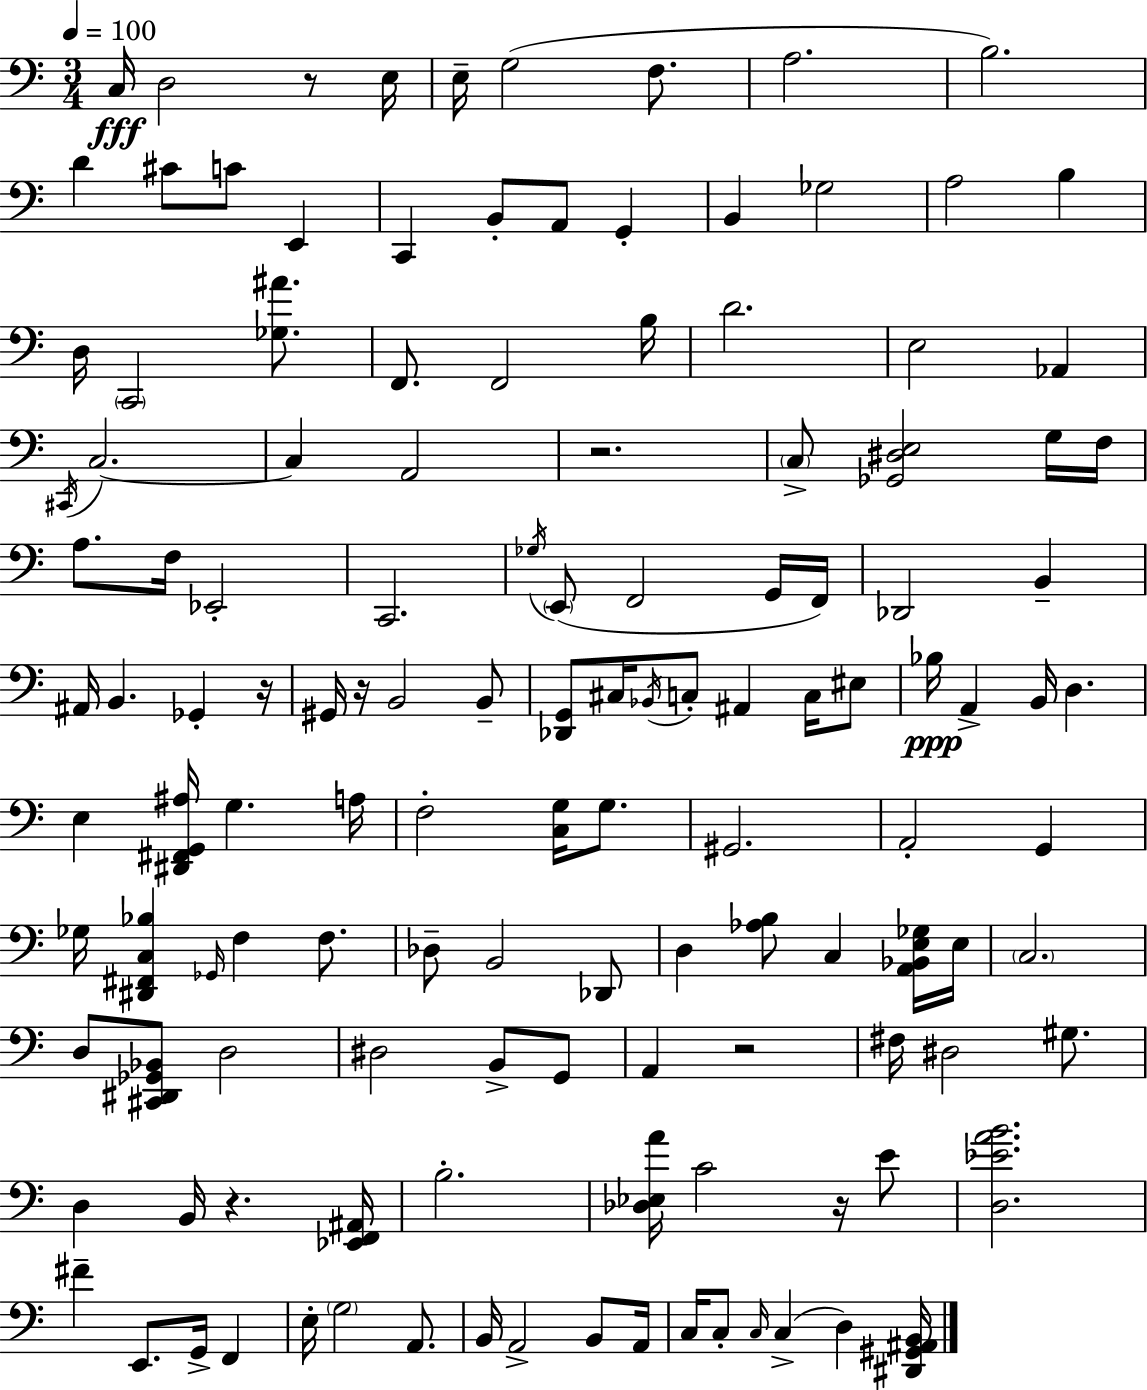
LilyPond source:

{
  \clef bass
  \numericTimeSignature
  \time 3/4
  \key a \minor
  \tempo 4 = 100
  c16\fff d2 r8 e16 | e16-- g2( f8. | a2. | b2.) | \break d'4 cis'8 c'8 e,4 | c,4 b,8-. a,8 g,4-. | b,4 ges2 | a2 b4 | \break d16 \parenthesize c,2 <ges ais'>8. | f,8. f,2 b16 | d'2. | e2 aes,4 | \break \acciaccatura { cis,16 } c2.~ | c4 a,2 | r2. | \parenthesize c8-> <ges, dis e>2 g16 f16 | \break a8. f16 ees,2-. | c,2. | \acciaccatura { ges16 }( \parenthesize e,8 f,2 g,16 f,16) | des,2 b,4-- | \break ais,16 b,4. ges,4-. r16 | gis,16 r16 b,2 b,8-- | <des, g,>8 cis16 \acciaccatura { bes,16 } c8-. ais,4 c16 eis8 | bes16\ppp a,4-> b,16 d4. | \break e4 <dis, fis, g, ais>16 g4. a16 | f2-. <c g>16 g8. | gis,2. | a,2-. g,4 | \break ges16 <dis, fis, c bes>4 \grace { ges,16 } f4 f8. | des8-- b,2 des,8 | d4 <aes b>8 c4 <a, bes, e ges>16 e16 | \parenthesize c2. | \break d8 <cis, dis, ges, bes,>8 d2 | dis2 b,8-> g,8 | a,4 r2 | fis16 dis2 gis8. | \break d4 b,16 r4. <ees, f, ais,>16 | b2.-. | <des ees a'>16 c'2 r16 e'8 | <d ees' a' b'>2. | \break fis'4-- e,8. g,16-> f,4 | e16-. \parenthesize g2 a,8. | b,16 a,2-> b,8 a,16 | c16 c8-. \grace { c16 }( c4-> d4) <dis, gis, ais, b,>16 | \break \bar "|."
}